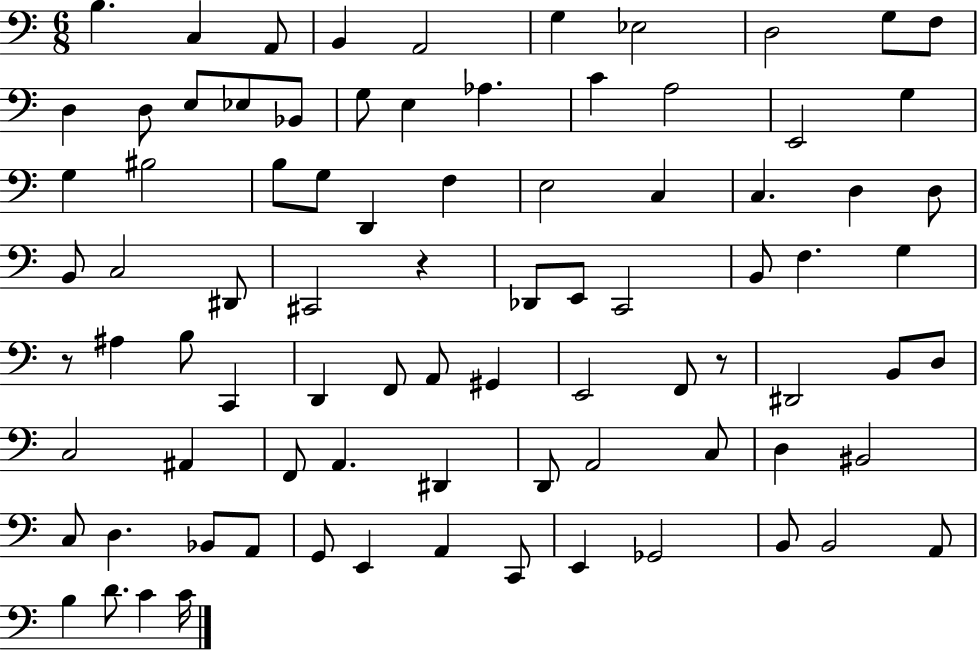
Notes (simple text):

B3/q. C3/q A2/e B2/q A2/h G3/q Eb3/h D3/h G3/e F3/e D3/q D3/e E3/e Eb3/e Bb2/e G3/e E3/q Ab3/q. C4/q A3/h E2/h G3/q G3/q B#3/h B3/e G3/e D2/q F3/q E3/h C3/q C3/q. D3/q D3/e B2/e C3/h D#2/e C#2/h R/q Db2/e E2/e C2/h B2/e F3/q. G3/q R/e A#3/q B3/e C2/q D2/q F2/e A2/e G#2/q E2/h F2/e R/e D#2/h B2/e D3/e C3/h A#2/q F2/e A2/q. D#2/q D2/e A2/h C3/e D3/q B#2/h C3/e D3/q. Bb2/e A2/e G2/e E2/q A2/q C2/e E2/q Gb2/h B2/e B2/h A2/e B3/q D4/e. C4/q C4/s